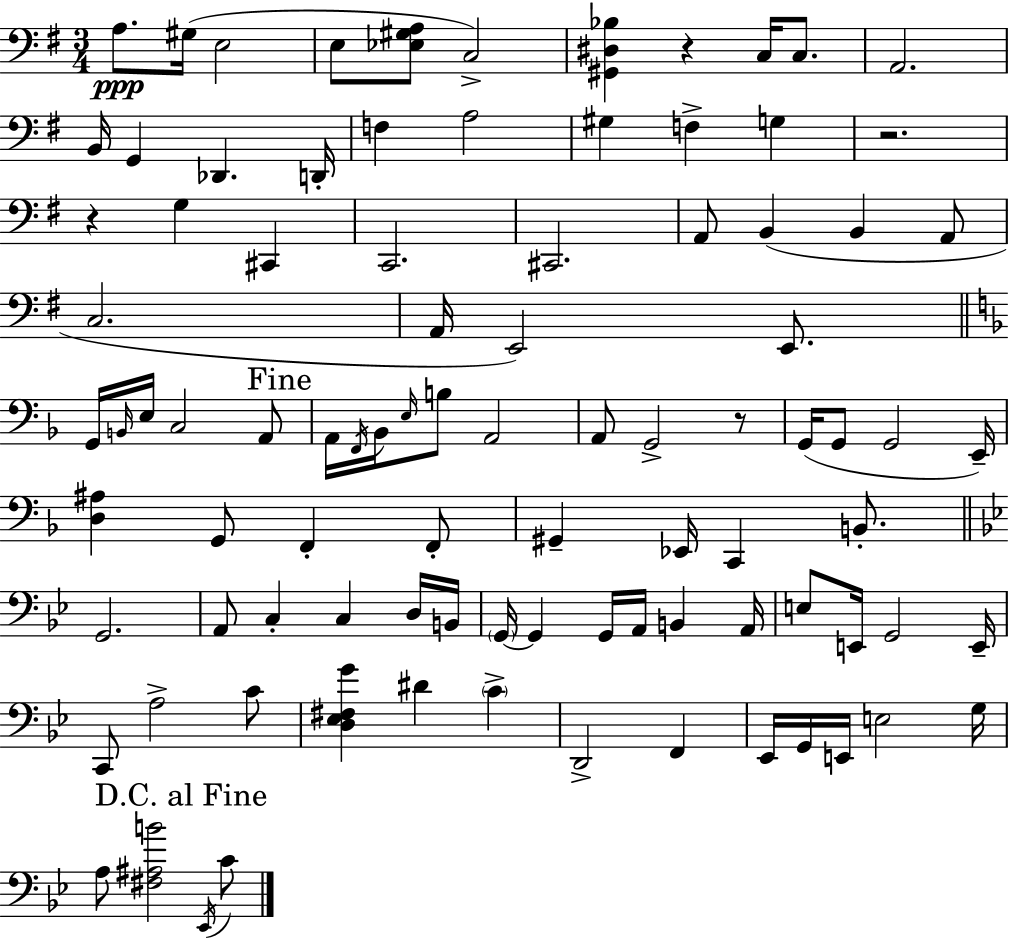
X:1
T:
M:3/4
L:1/8
K:G clef=bass
!ppp!A,3/2 (^G,/2 E,4 | E, [_E,^G,A,] !accent!C,4) | [^G,,^D,_B,]2 z2 C,/2 C,3/2 | A,,6 |
B,,/2 G,,2 _D,,3 .=D,,/2 | =F,2 A,4 | ^G,2 !accent!=F,2 =G,2 | z6 |
z2 G,2 ^C,,2 | C,,6 | ^C,,6 | A,, (B,,2 B,,2 A,, |
C,6 | A,,/2 E,,4) E,,3/2 ||
K:F clef=bass
G,,/2 {=B,,/2} E,/2 C,4 A,, "^Fine"| A,,/2 {/F,,/2} B,,/2 {E,/2} =B, A,,4 | A,, !accent!G,,4 z | (G,,/2 G,, G,,4 !tenuto!E,,/2) |
[D,^A,]2 G,, .F,,2 .F,, | !tenuto!^G,,2 _E,,/2 C,,2 .=B,,3/2 ||
K:Bb clef=bass
G,,6 | A,, .C,2 C,2 D,/2 =B,,/2 | G,,/2- G,,2 G,,/2 A,,/2 =B,,2 A,,/2 | =E, =E,,/2 G,,4 !tenuto!=E,,/2 |
C,, !accent!A,4 C | [D,E,^F,G]2 ^D2 !accent!C2 | !accent!D,,4 F,,2 | E,,/2 G,,/2 =E,,/2 =E,4 G,/2 |
A, [^F,^A,=B]4 {/E,,/2} C "^D.C. al Fine"|]